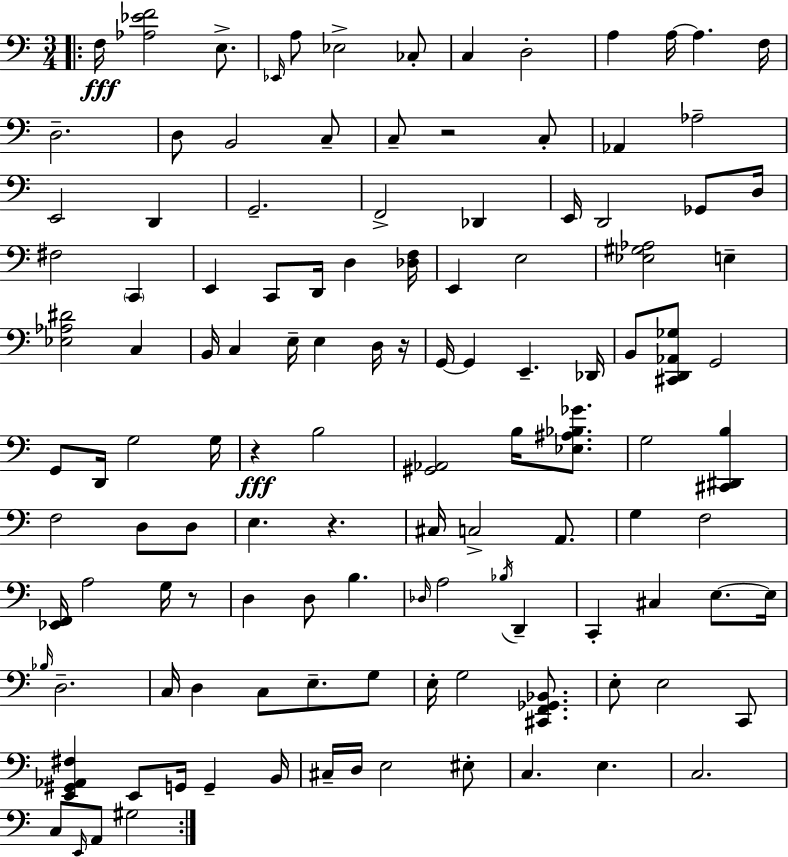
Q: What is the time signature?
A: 3/4